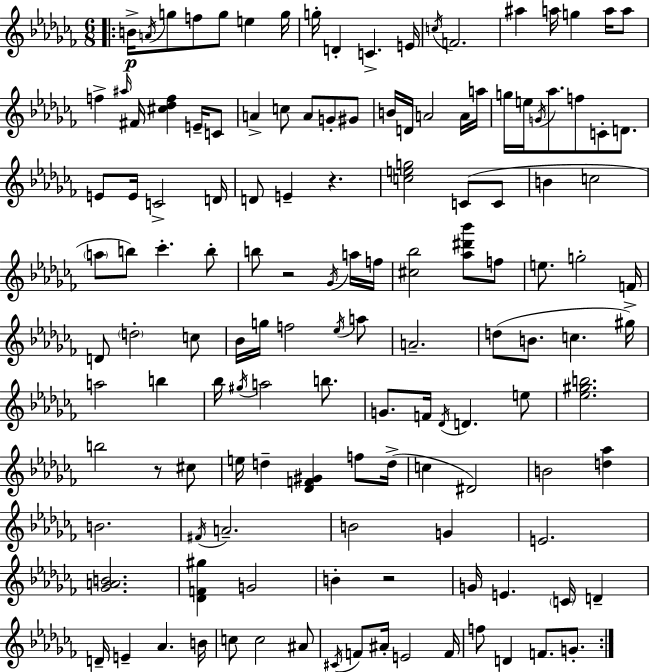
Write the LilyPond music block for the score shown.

{
  \clef treble
  \numericTimeSignature
  \time 6/8
  \key aes \minor
  \repeat volta 2 { \bar ".|:" b'16->\p \acciaccatura { a'16 } g''8 f''8 g''8 e''4 g''16 | g''16-. d'4-. c'4.-> e'16 | \acciaccatura { c''16 } f'2. | ais''4 a''16 g''4 a''16 a''8 | \break f''4-> \grace { ais''16 } fis'16 <cis'' des'' f''>4 e'16-- c'8 | a'4-> c''8 a'8 g'8-. gis'8 | b'16 d'16 a'2 a'16 a''16 | g''16 e''16 \acciaccatura { g'16 } aes''8. f''8 c'8-. d'8. | \break e'8 e'16 c'2-> d'16 | d'8 e'4-- r4. | <c'' e'' g''>2 c'8( c'8 | b'4 c''2 | \break \parenthesize a''8 b''8) ces'''4.-. b''8-. | b''8 r2 \acciaccatura { ges'16 } a''16 f''16 | <cis'' bes''>2 <aes'' dis''' bes'''>8 f''8 | e''8. g''2-. f'16 | \break d'8 \parenthesize d''2-. c''8 | bes'16 g''16 f''2 \acciaccatura { ees''16 } a''8 | a'2.-- | d''8( b'8. c''4. gis''16->) | \break a''2 b''4 | bes''16 \acciaccatura { gis''16 } a''2 b''8. | g'8. f'16 \acciaccatura { des'16 } d'4. e''8 | <ees'' gis'' b''>2. | \break b''2 r8 cis''8 | e''16 d''4-- <des' f' gis'>4 f''8 d''16->( | c''4 dis'2) | b'2 <d'' aes''>4 | \break b'2. | \acciaccatura { fis'16 } a'2.-- | b'2 g'4 | e'2. | \break <ges' a' b'>2. | <des' f' gis''>4 g'2 | b'4-. r2 | g'16 e'4. \parenthesize c'16 d'4-- | \break d'16-- e'4-- aes'4. b'16 | c''8 c''2 ais'8 | \acciaccatura { cis'16 } f'8 ais'16-. e'2 f'16 | f''8 d'4 f'8. g'8.-. | \break }
}